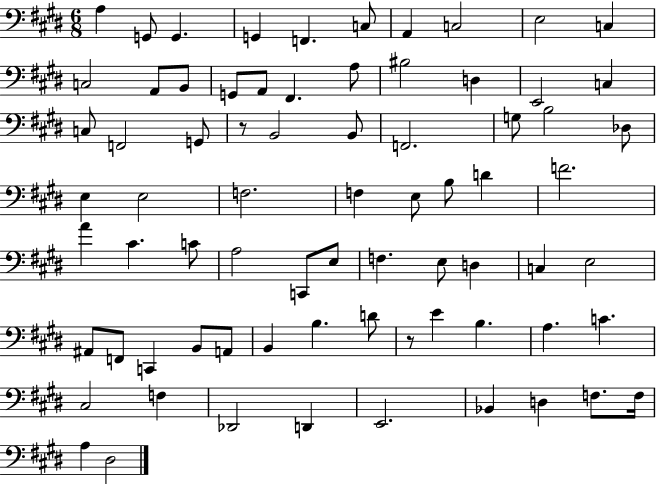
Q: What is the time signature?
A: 6/8